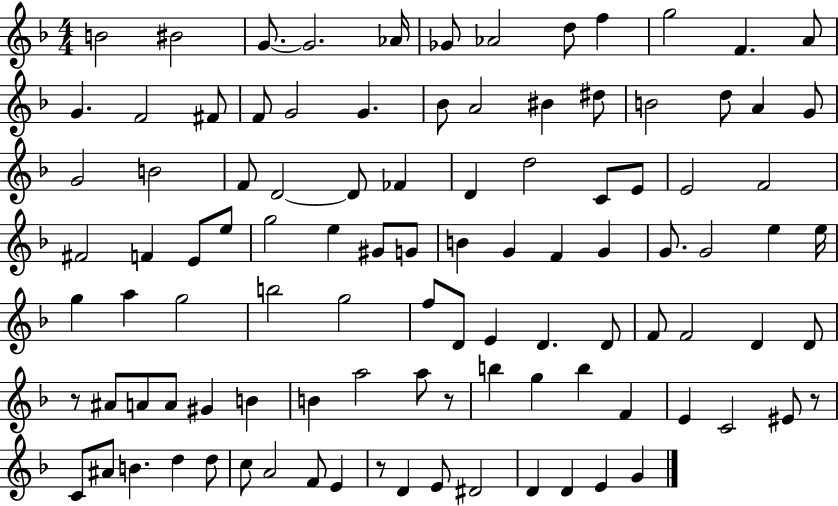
B4/h B#4/h G4/e. G4/h. Ab4/s Gb4/e Ab4/h D5/e F5/q G5/h F4/q. A4/e G4/q. F4/h F#4/e F4/e G4/h G4/q. Bb4/e A4/h B#4/q D#5/e B4/h D5/e A4/q G4/e G4/h B4/h F4/e D4/h D4/e Fb4/q D4/q D5/h C4/e E4/e E4/h F4/h F#4/h F4/q E4/e E5/e G5/h E5/q G#4/e G4/e B4/q G4/q F4/q G4/q G4/e. G4/h E5/q E5/s G5/q A5/q G5/h B5/h G5/h F5/e D4/e E4/q D4/q. D4/e F4/e F4/h D4/q D4/e R/e A#4/e A4/e A4/e G#4/q B4/q B4/q A5/h A5/e R/e B5/q G5/q B5/q F4/q E4/q C4/h E#4/e R/e C4/e A#4/e B4/q. D5/q D5/e C5/e A4/h F4/e E4/q R/e D4/q E4/e D#4/h D4/q D4/q E4/q G4/q